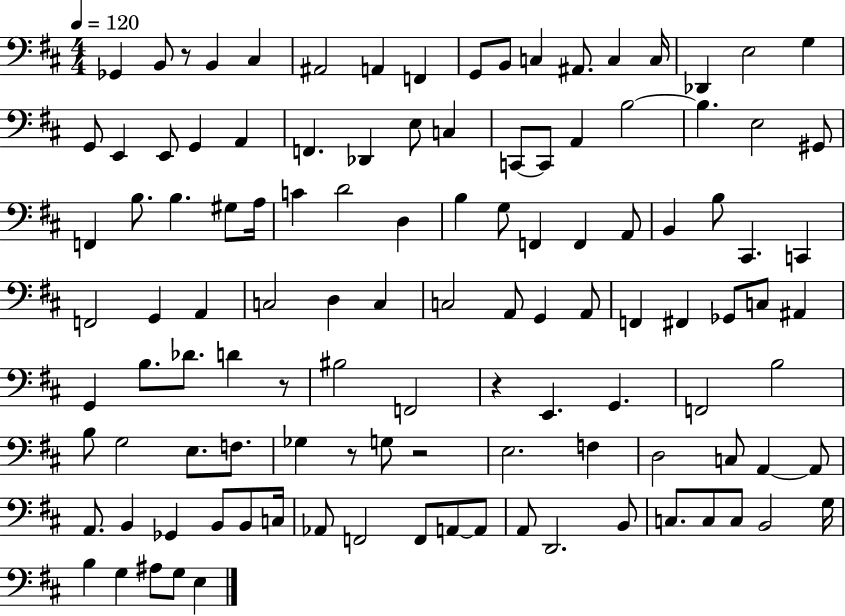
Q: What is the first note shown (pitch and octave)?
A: Gb2